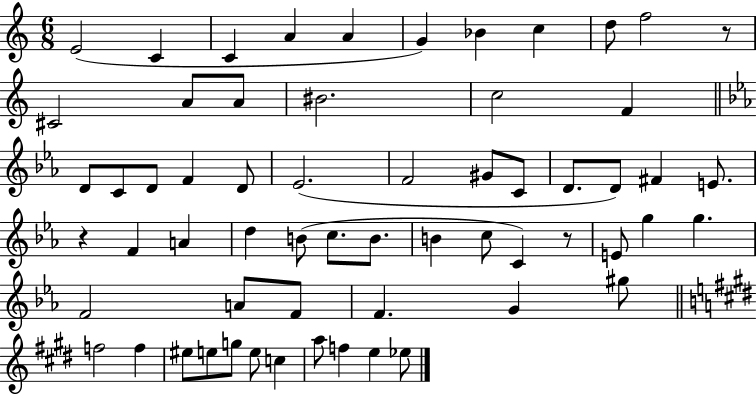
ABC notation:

X:1
T:
M:6/8
L:1/8
K:C
(E4 C2 | C2 A2 A2 | G2) _B2 c2 | d f4 z |
^C4 A A | ^B6 | c4 F2 ||
K:Eb
D C D F2 D | (E6 | F4 ^G C | D3/2 D) ^F2 =E3/2 |
z2 F2 =A2 | d2 (=B c3/2 =B3/2 | =B2 c C2) z | =E g2 g3 |
F4 =A F | F3 G2 ^g ||
K:E
=f4 =f2 | ^e =e =g =e =c2 | a =f2 e2 _e |]